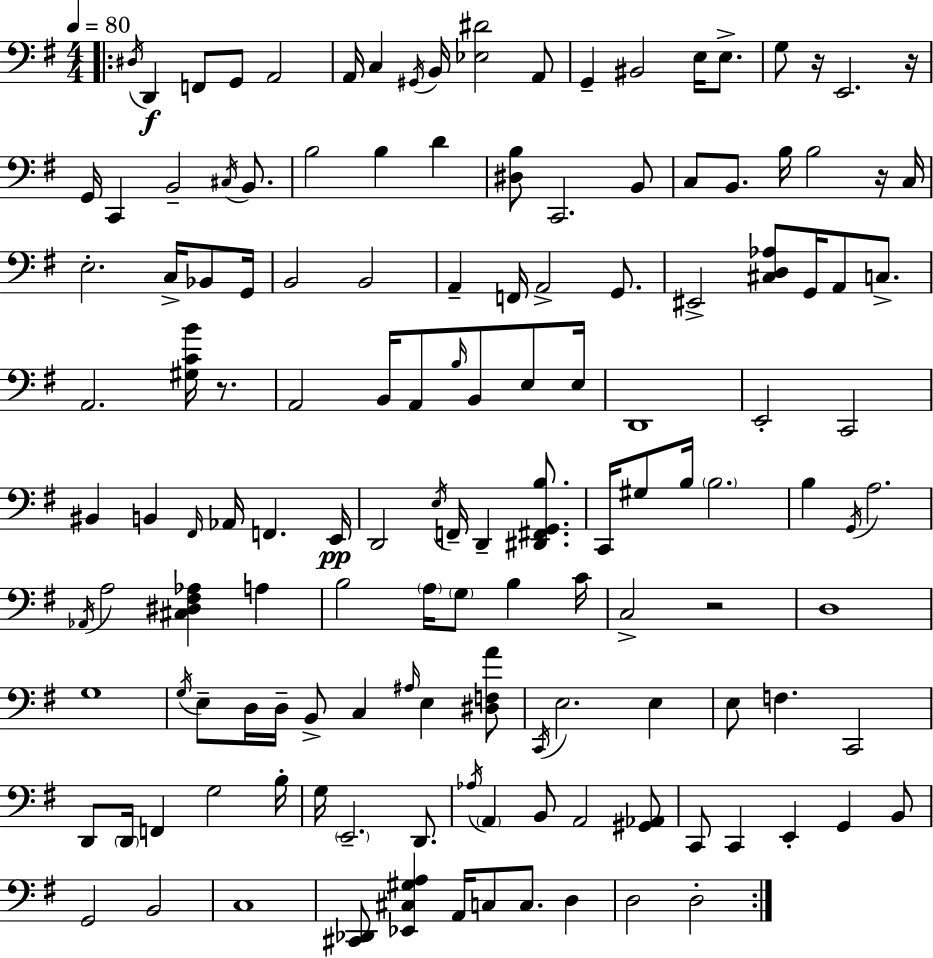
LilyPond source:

{
  \clef bass
  \numericTimeSignature
  \time 4/4
  \key g \major
  \tempo 4 = 80
  \repeat volta 2 { \bar ".|:" \acciaccatura { dis16 }\f d,4 f,8 g,8 a,2 | a,16 c4 \acciaccatura { gis,16 } b,16 <ees dis'>2 a,8 | g,4-- bis,2 e16 e8.-> | g8 r16 e,2. r16 | \break g,16 c,4 b,2-- \acciaccatura { cis16 } b,8. | b2 b4 d'4 | <dis b>8 c,2. b,8 | c8 b,8. b16 b2 r16 c16 | \break e2.-. c16-> bes,8 g,16 | b,2 b,2 | a,4-- f,16 a,2-> g,8. | eis,2-> <cis d aes>8 g,16 a,8 c8.-> | \break a,2. <gis c' b'>16 r8. | a,2 b,16 a,8 \grace { b16 } b,8 e8 e16 | d,1 | e,2-. c,2 | \break bis,4 b,4 \grace { fis,16 } aes,16 f,4. e,16\pp | d,2 \acciaccatura { e16 } f,16-- d,4-- <dis, fis, g, b>8. | c,16 gis8 b16 \parenthesize b2. | b4 \acciaccatura { g,16 } a2. | \break \acciaccatura { aes,16 } a2 <cis dis fis aes>4 a4 | b2 \parenthesize a16 \parenthesize g8 b4 c'16 | c2-> r2 | d1 | \break g1 | \acciaccatura { g16 } e8-- d16 d16-- b,8-> c4 \grace { ais16 } e4 <dis f a'>8 | \acciaccatura { c,16 } e2. e4 | e8 f4. c,2 | \break d,8 \parenthesize d,16 f,4 g2 b16-. | g16 \parenthesize e,2.-- d,8. | \acciaccatura { aes16 } \parenthesize a,4 b,8 a,2 <gis, aes,>8 | c,8 c,4 e,4-. g,4 b,8 | \break g,2 b,2 | c1 | <cis, des,>8 <ees, cis gis a>4 a,16 c8 c8. d4 | d2 d2-. | \break }
}